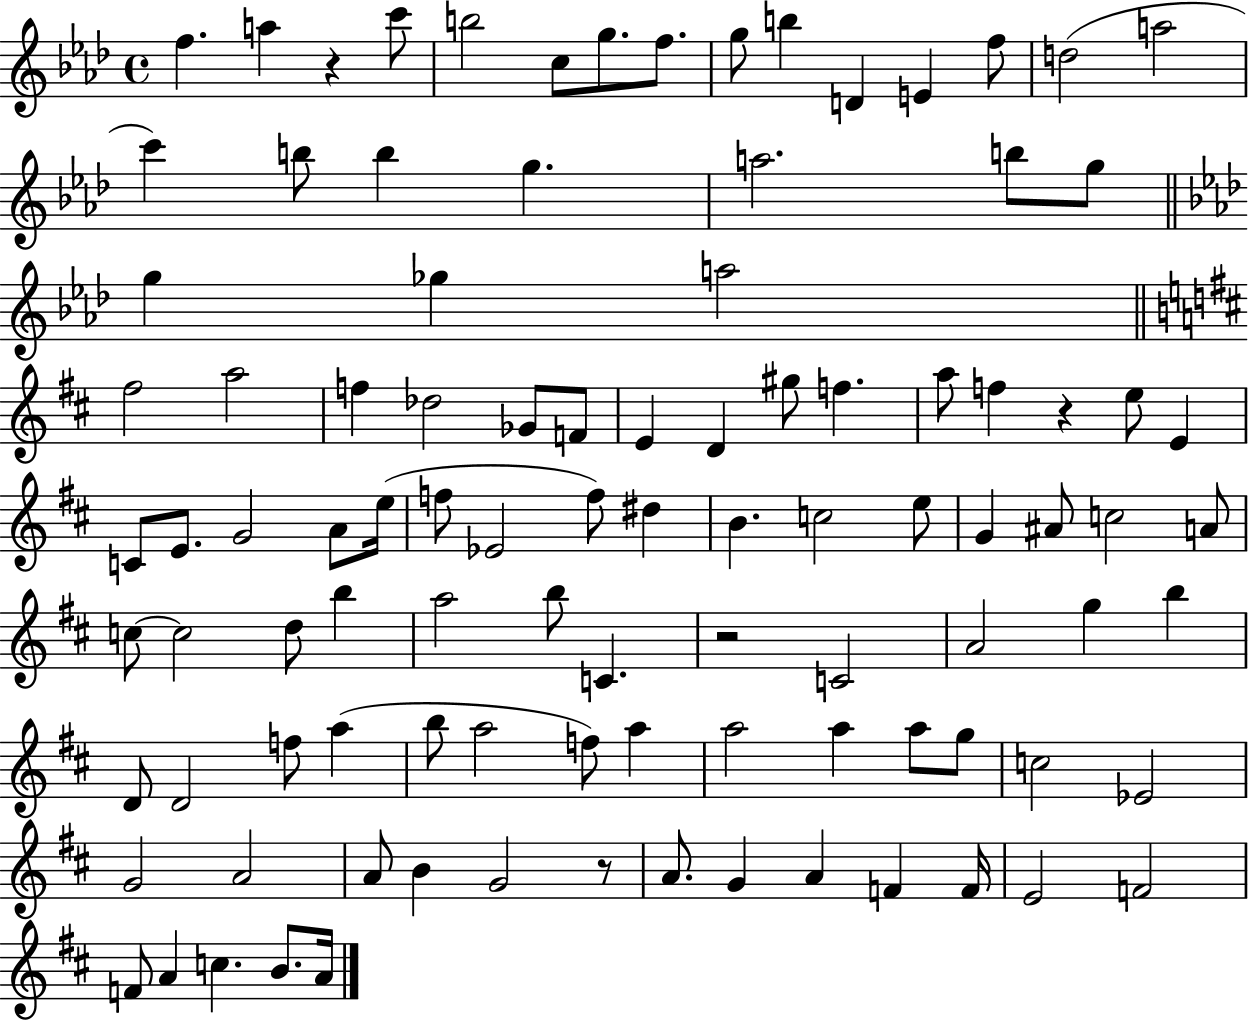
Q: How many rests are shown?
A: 4